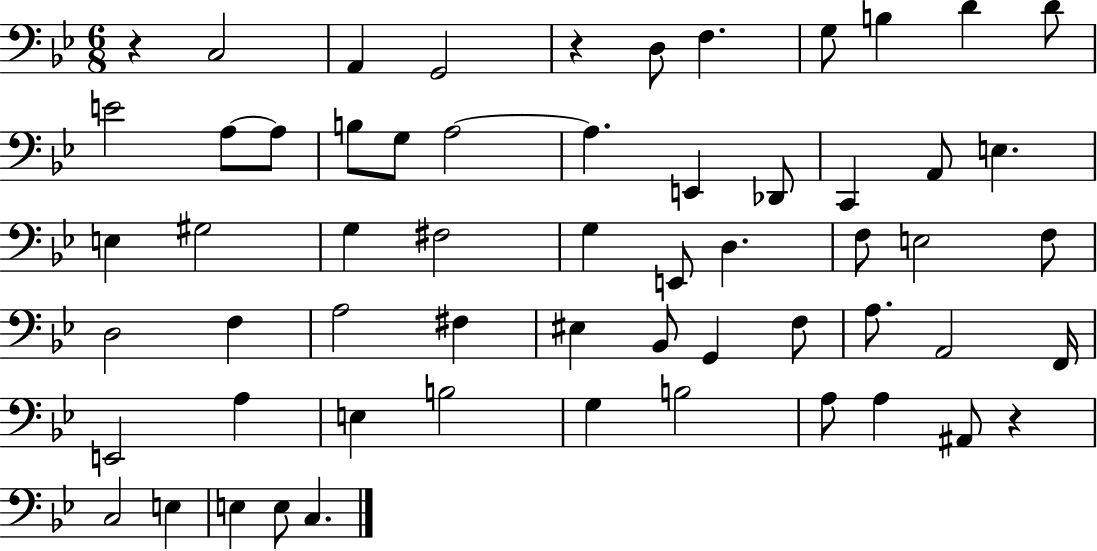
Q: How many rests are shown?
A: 3